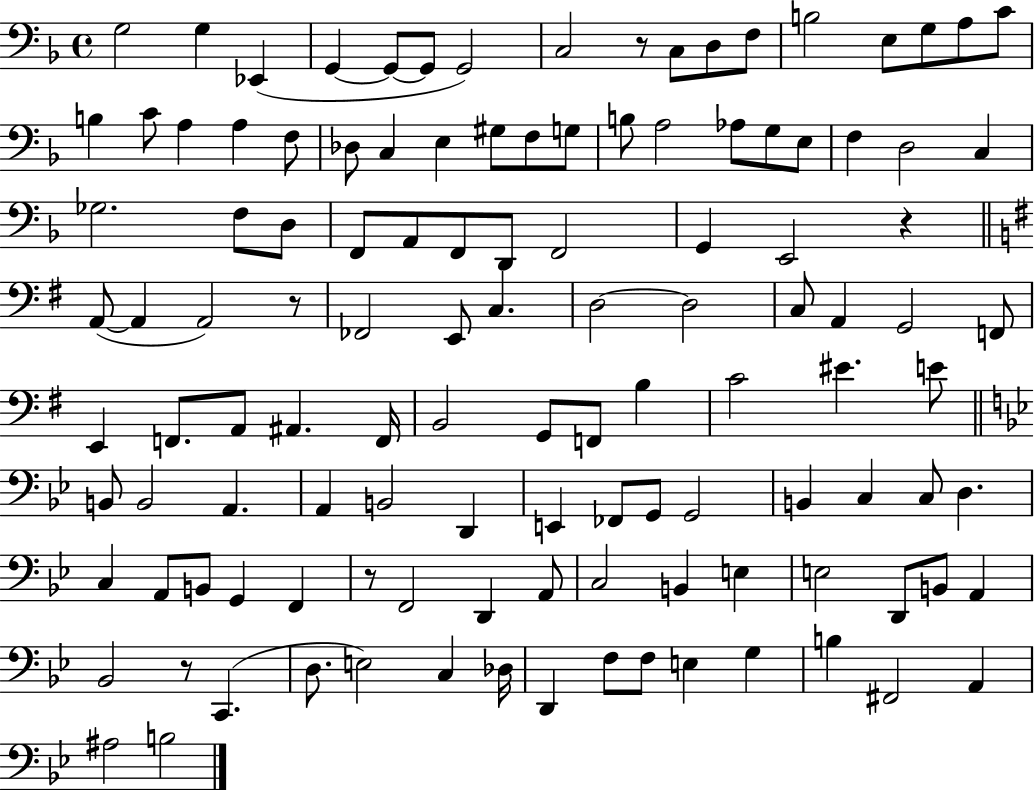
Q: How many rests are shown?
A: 5